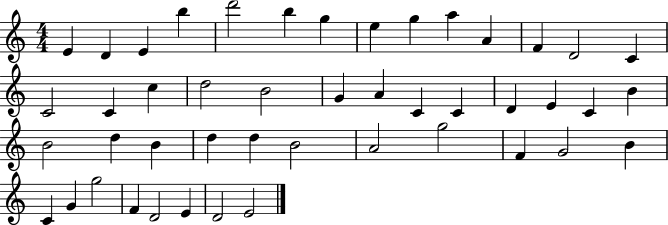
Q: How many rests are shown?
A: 0